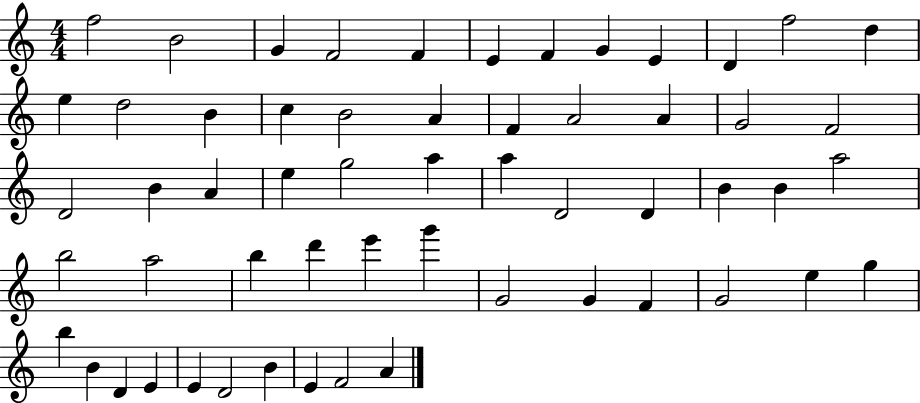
F5/h B4/h G4/q F4/h F4/q E4/q F4/q G4/q E4/q D4/q F5/h D5/q E5/q D5/h B4/q C5/q B4/h A4/q F4/q A4/h A4/q G4/h F4/h D4/h B4/q A4/q E5/q G5/h A5/q A5/q D4/h D4/q B4/q B4/q A5/h B5/h A5/h B5/q D6/q E6/q G6/q G4/h G4/q F4/q G4/h E5/q G5/q B5/q B4/q D4/q E4/q E4/q D4/h B4/q E4/q F4/h A4/q